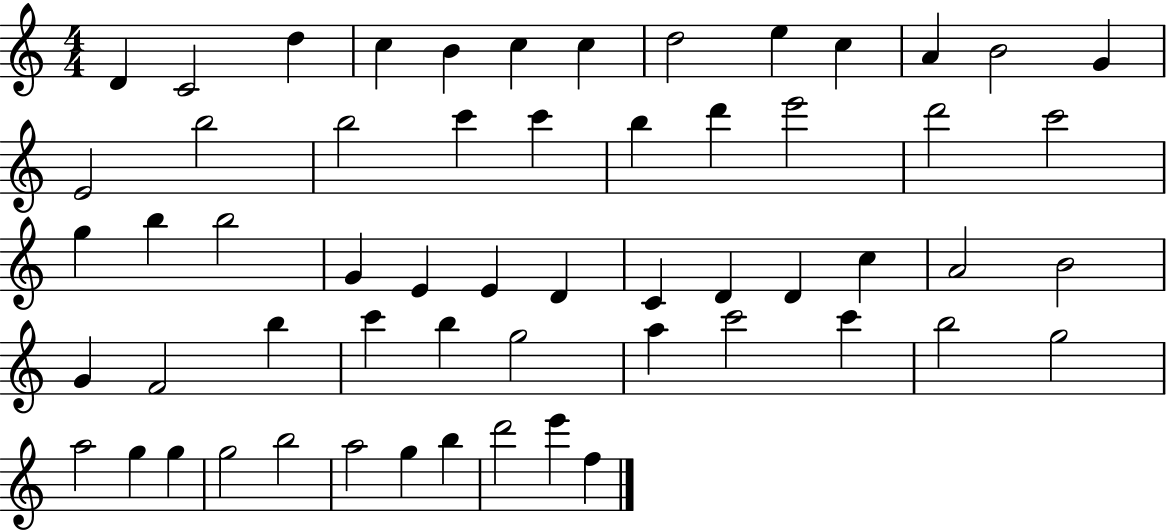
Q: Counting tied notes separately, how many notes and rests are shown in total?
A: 58